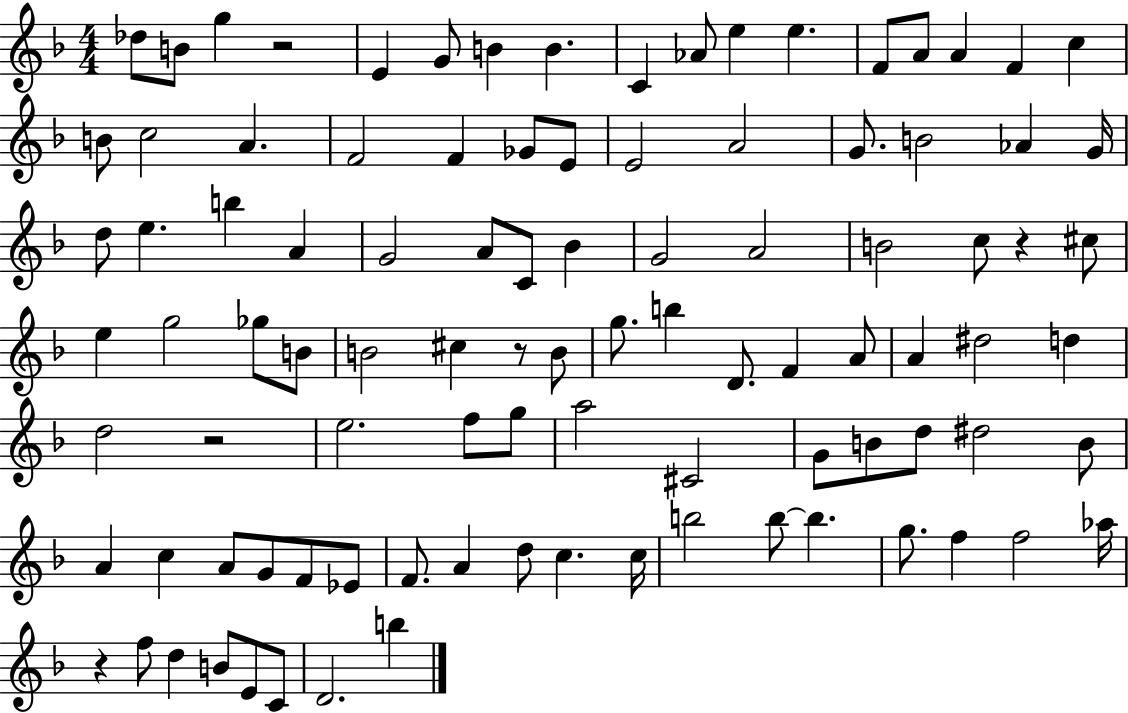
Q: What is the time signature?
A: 4/4